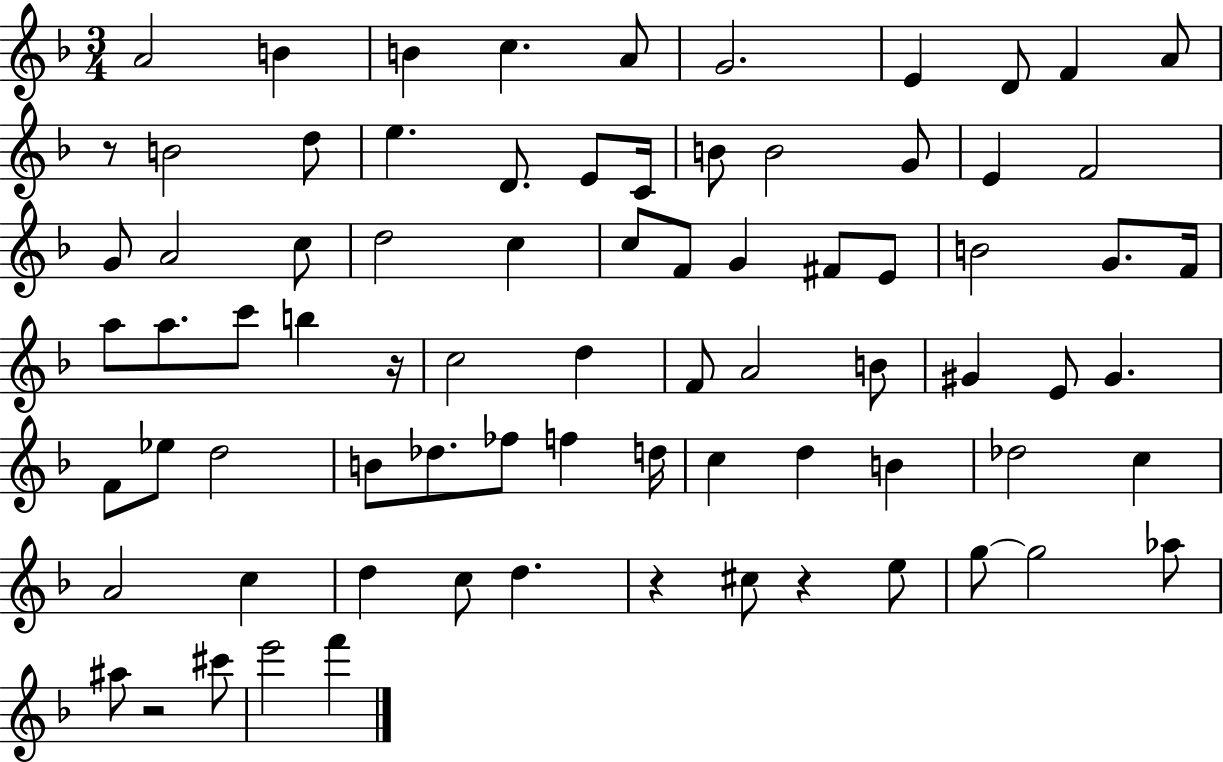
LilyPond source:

{
  \clef treble
  \numericTimeSignature
  \time 3/4
  \key f \major
  a'2 b'4 | b'4 c''4. a'8 | g'2. | e'4 d'8 f'4 a'8 | \break r8 b'2 d''8 | e''4. d'8. e'8 c'16 | b'8 b'2 g'8 | e'4 f'2 | \break g'8 a'2 c''8 | d''2 c''4 | c''8 f'8 g'4 fis'8 e'8 | b'2 g'8. f'16 | \break a''8 a''8. c'''8 b''4 r16 | c''2 d''4 | f'8 a'2 b'8 | gis'4 e'8 gis'4. | \break f'8 ees''8 d''2 | b'8 des''8. fes''8 f''4 d''16 | c''4 d''4 b'4 | des''2 c''4 | \break a'2 c''4 | d''4 c''8 d''4. | r4 cis''8 r4 e''8 | g''8~ g''2 aes''8 | \break ais''8 r2 cis'''8 | e'''2 f'''4 | \bar "|."
}